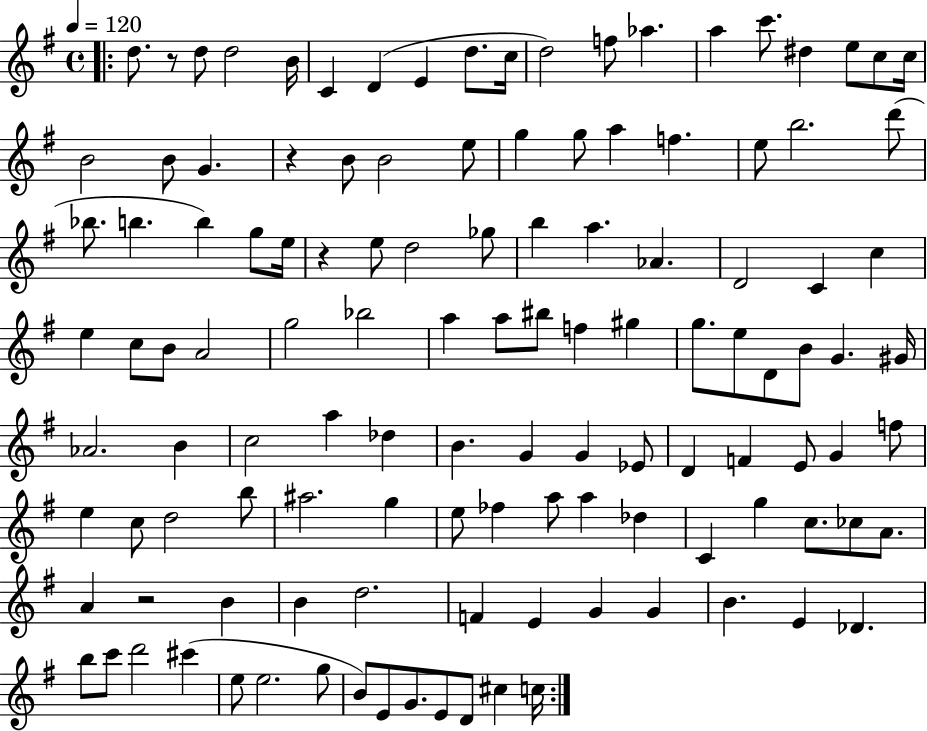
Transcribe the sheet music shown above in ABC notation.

X:1
T:
M:C
L:1/8
Q:1/4=120
K:G
|: d3/2 z d d4 B/2 | C2 (D2 E2 d3/2 c/2 | d4) =f _a3 | a2 c'3/2 ^d2 e c c/2 |
B4 B G3 | z2 B B4 e | g2 g a2 =f3 | e b6 (d' |
_b3/2 =b3 =b2) g e/2 | z2 e d4 _g | b2 a3 _A3 | D4 C2 c2 |
e2 c B A4 | g4 _b4 | a2 a ^b =f2 ^g2 | g3/2 e D B G3 ^G/2 |
_A6 B2 | c4 a2 _d2 | B3 G2 G2 _E | D2 =F2 E G2 =f |
e2 c d4 b | ^a6 g2 | e _f2 a a2 _d2 | C2 g2 c3/2 _c A3/2 |
A2 z4 B2 | B2 d6 | =F2 E2 G2 G2 | B3 E2 _D3 |
b c' d'4 (^c'2 | e e6 g | B) E G3/2 E D ^c2 =c/2 :|